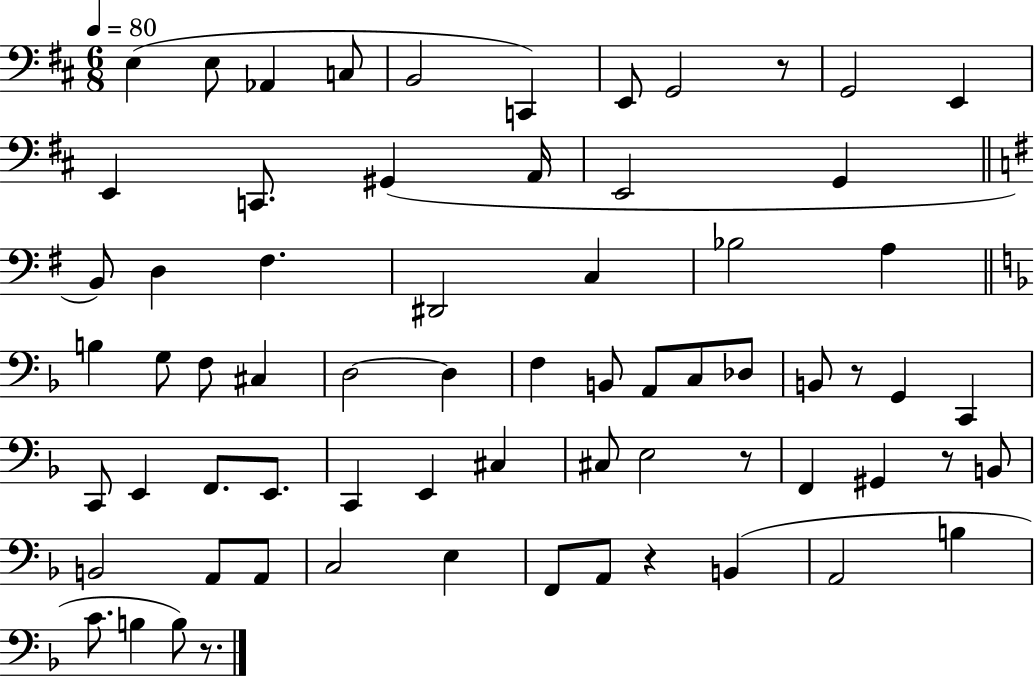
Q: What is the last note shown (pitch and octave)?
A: B3